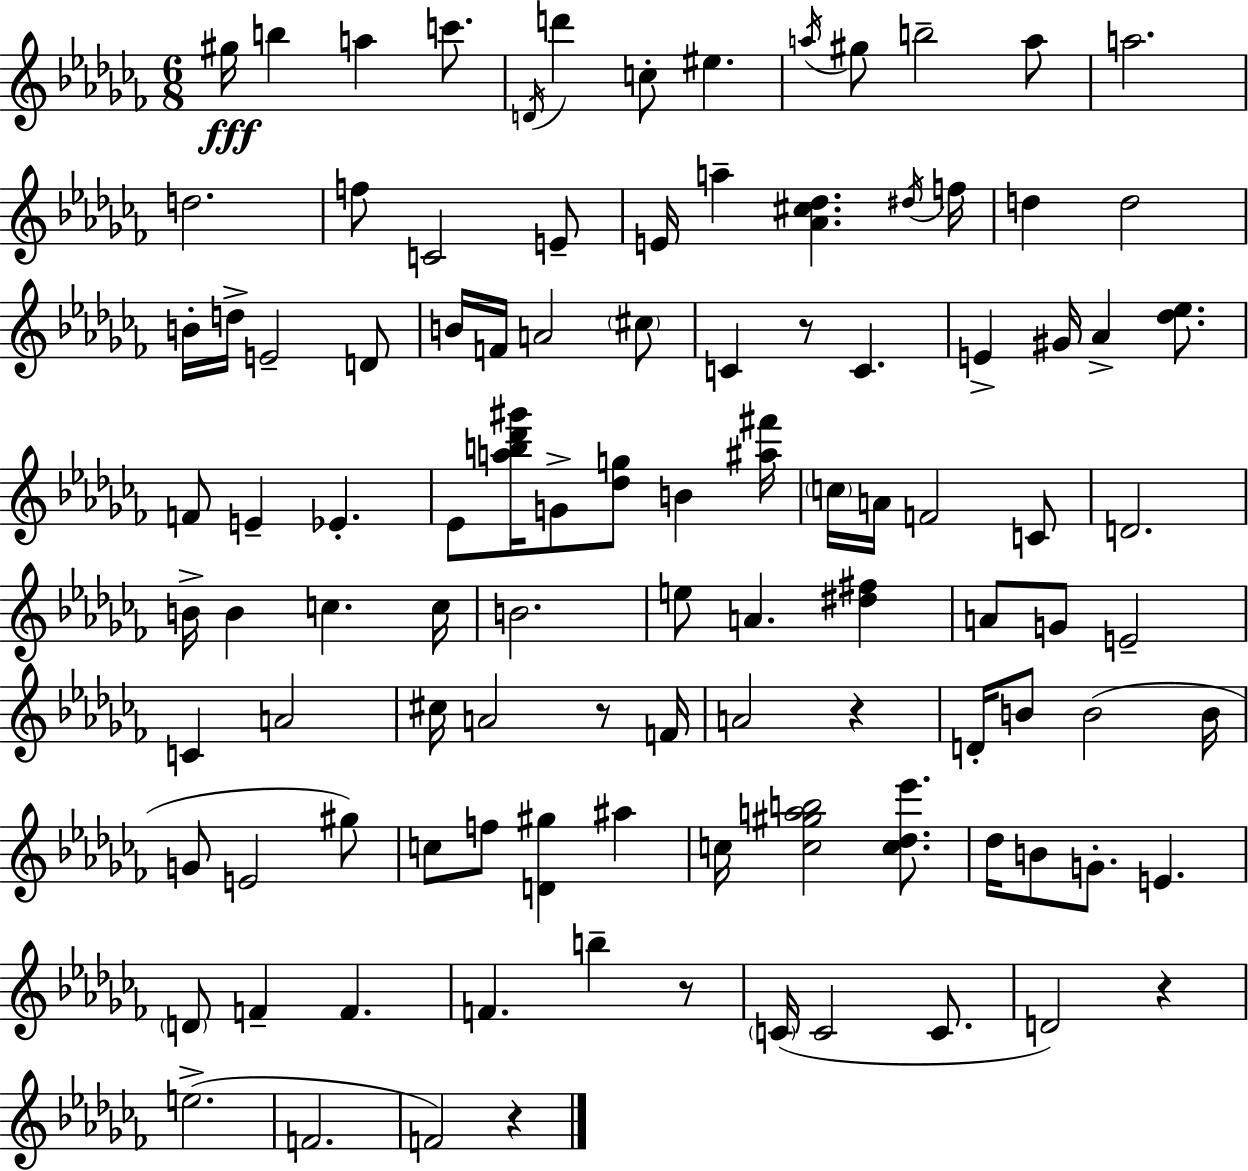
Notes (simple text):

G#5/s B5/q A5/q C6/e. {D4/s} D6/q C5/e E#5/q. {A5/s} G#5/e B5/h A5/e A5/h. D5/h. F5/e C4/h E4/e E4/s A5/q [Ab4,C#5,Db5]/q. {D#5/s} F5/s D5/q D5/h B4/s D5/s E4/h D4/e B4/s F4/s A4/h C#5/e C4/q R/e C4/q. E4/q G#4/s Ab4/q [Db5,Eb5]/e. F4/e E4/q Eb4/q. Eb4/e [A5,B5,Db6,G#6]/s G4/e [Db5,G5]/e B4/q [A#5,F#6]/s C5/s A4/s F4/h C4/e D4/h. B4/s B4/q C5/q. C5/s B4/h. E5/e A4/q. [D#5,F#5]/q A4/e G4/e E4/h C4/q A4/h C#5/s A4/h R/e F4/s A4/h R/q D4/s B4/e B4/h B4/s G4/e E4/h G#5/e C5/e F5/e [D4,G#5]/q A#5/q C5/s [C5,G#5,A5,B5]/h [C5,Db5,Eb6]/e. Db5/s B4/e G4/e. E4/q. D4/e F4/q F4/q. F4/q. B5/q R/e C4/s C4/h C4/e. D4/h R/q E5/h. F4/h. F4/h R/q